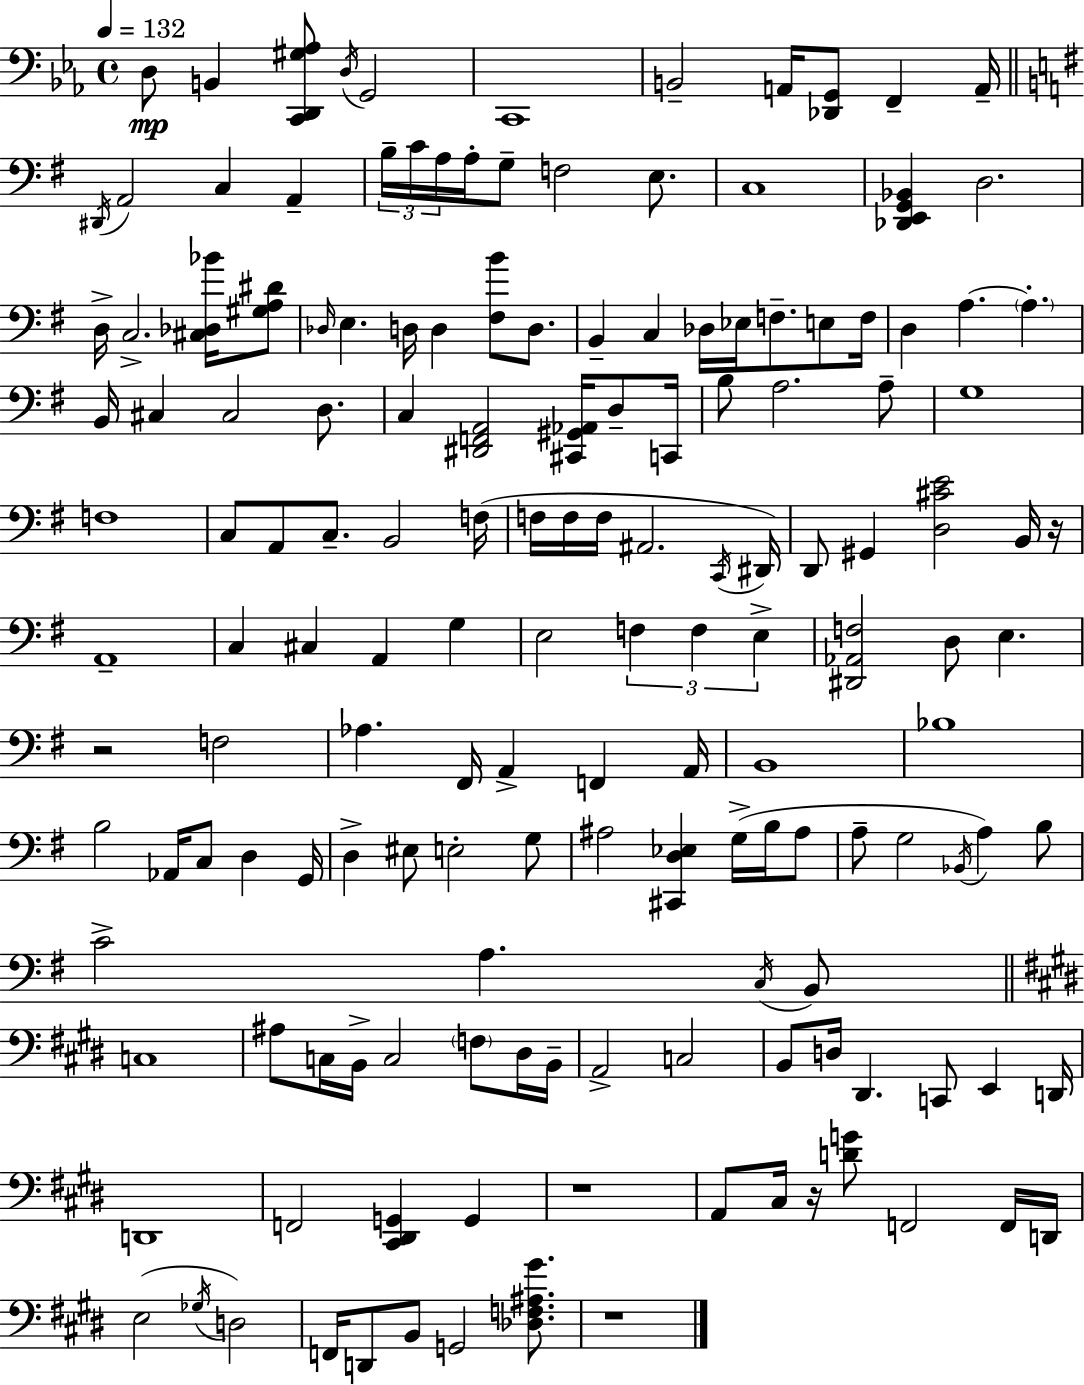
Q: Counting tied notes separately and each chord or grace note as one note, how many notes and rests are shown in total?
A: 156